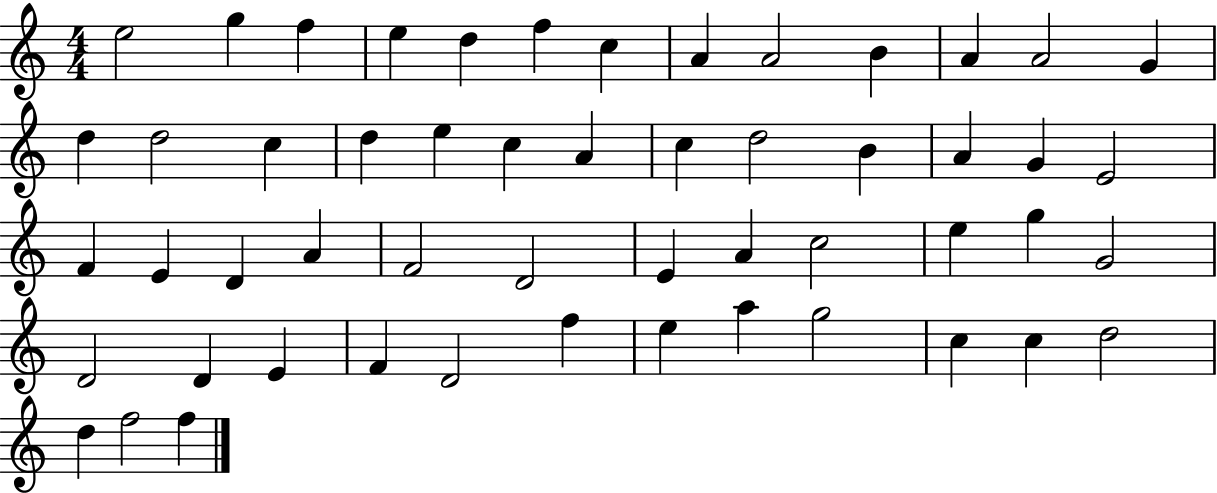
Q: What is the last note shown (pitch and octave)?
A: F5